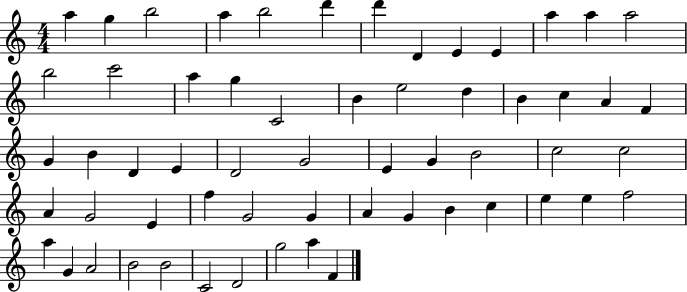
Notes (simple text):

A5/q G5/q B5/h A5/q B5/h D6/q D6/q D4/q E4/q E4/q A5/q A5/q A5/h B5/h C6/h A5/q G5/q C4/h B4/q E5/h D5/q B4/q C5/q A4/q F4/q G4/q B4/q D4/q E4/q D4/h G4/h E4/q G4/q B4/h C5/h C5/h A4/q G4/h E4/q F5/q G4/h G4/q A4/q G4/q B4/q C5/q E5/q E5/q F5/h A5/q G4/q A4/h B4/h B4/h C4/h D4/h G5/h A5/q F4/q